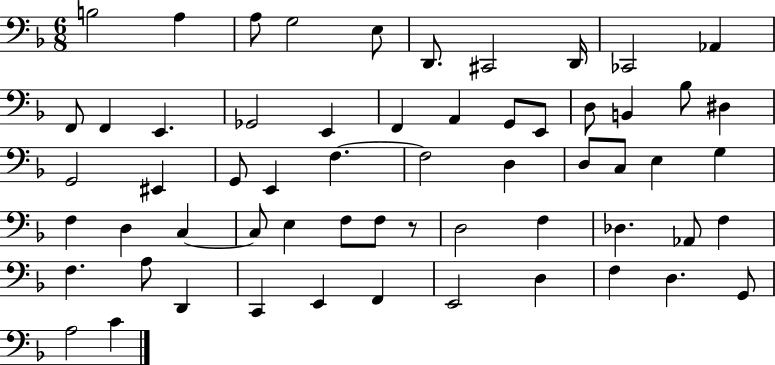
X:1
T:
M:6/8
L:1/8
K:F clef=bass
=B,4 A,2 | A, G,4 E, | D,,3/2 ^C,,4 D,,/2 | _C,,4 _A,,2 |
F,, F,,2 E,,3 | _G,,4 E,,2 | F,,2 A,,2 G,, E,, | D, =B,,2 _B, ^D,2 |
G,,4 ^E,,2 | G,, E,,2 F,3- | F,4 D,2 | D, C, E,2 G,2 |
F,2 D,2 C,2- | C, E,2 F, F, z | D,4 F,2 | _D,3 _A,, F,2 |
F,3 A, D,,2 | C,,2 E,,2 F,,2 | E,,4 D,2 | F,2 D,3 G,, |
A,4 C2 |]